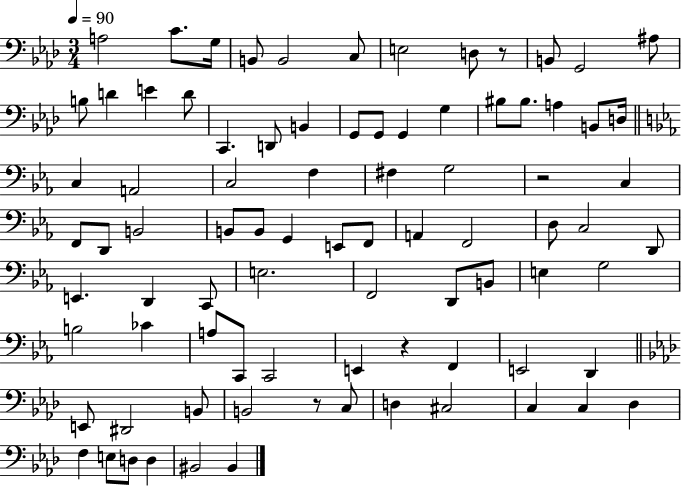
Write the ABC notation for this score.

X:1
T:
M:3/4
L:1/8
Q:1/4=90
K:Ab clef=bass
=A,4 C3/2 G,/2 | =B,, =B,,4 C, | =E,4 =D, z | =B,, G,,4 ^A, |
=B, =D2 =E2 =D | C,,3 =D,, =B,,2 | G,, G,, G,,2 G,2 | ^B, ^B,3/2 =A,2 =B,, =D,/2 ||
K:Eb clef=bass
C,2 =A,,4 | C,4 F,2 | ^F,2 G,4 | z4 C,2 |
F,, D,, =B,,4 | =B,, =B,, G,,2 =E,, F,, | =A,,2 F,,4 | D, C,4 D,, |
=E,,3 D,,2 C,, | =E,6 | F,,4 D,, =B,, | =E,2 G,4 |
=B,4 _C2 | =A, C,, C,,4 | =E,,2 z2 F,,2 | =E,,4 D,,2 ||
K:Ab clef=bass
=E,, ^D,,4 =B,, | =B,,4 z C, | =D,2 ^C,4 | C,2 C,2 D,2 |
F,2 =E, =D, =D,2 | ^B,,4 ^B,,2 |]